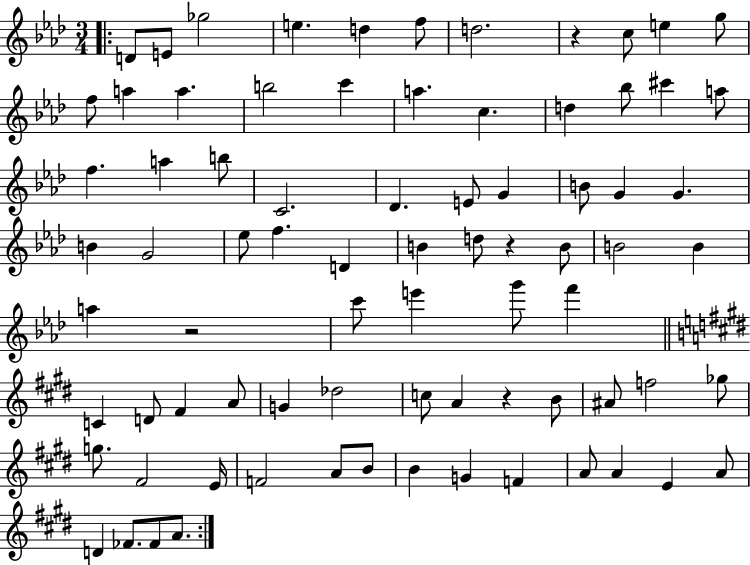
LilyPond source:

{
  \clef treble
  \numericTimeSignature
  \time 3/4
  \key aes \major
  \repeat volta 2 { \bar ".|:" d'8 e'8 ges''2 | e''4. d''4 f''8 | d''2. | r4 c''8 e''4 g''8 | \break f''8 a''4 a''4. | b''2 c'''4 | a''4. c''4. | d''4 bes''8 cis'''4 a''8 | \break f''4. a''4 b''8 | c'2. | des'4. e'8 g'4 | b'8 g'4 g'4. | \break b'4 g'2 | ees''8 f''4. d'4 | b'4 d''8 r4 b'8 | b'2 b'4 | \break a''4 r2 | c'''8 e'''4 g'''8 f'''4 | \bar "||" \break \key e \major c'4 d'8 fis'4 a'8 | g'4 des''2 | c''8 a'4 r4 b'8 | ais'8 f''2 ges''8 | \break g''8. fis'2 e'16 | f'2 a'8 b'8 | b'4 g'4 f'4 | a'8 a'4 e'4 a'8 | \break d'4 fes'8. fes'8 a'8. | }
}